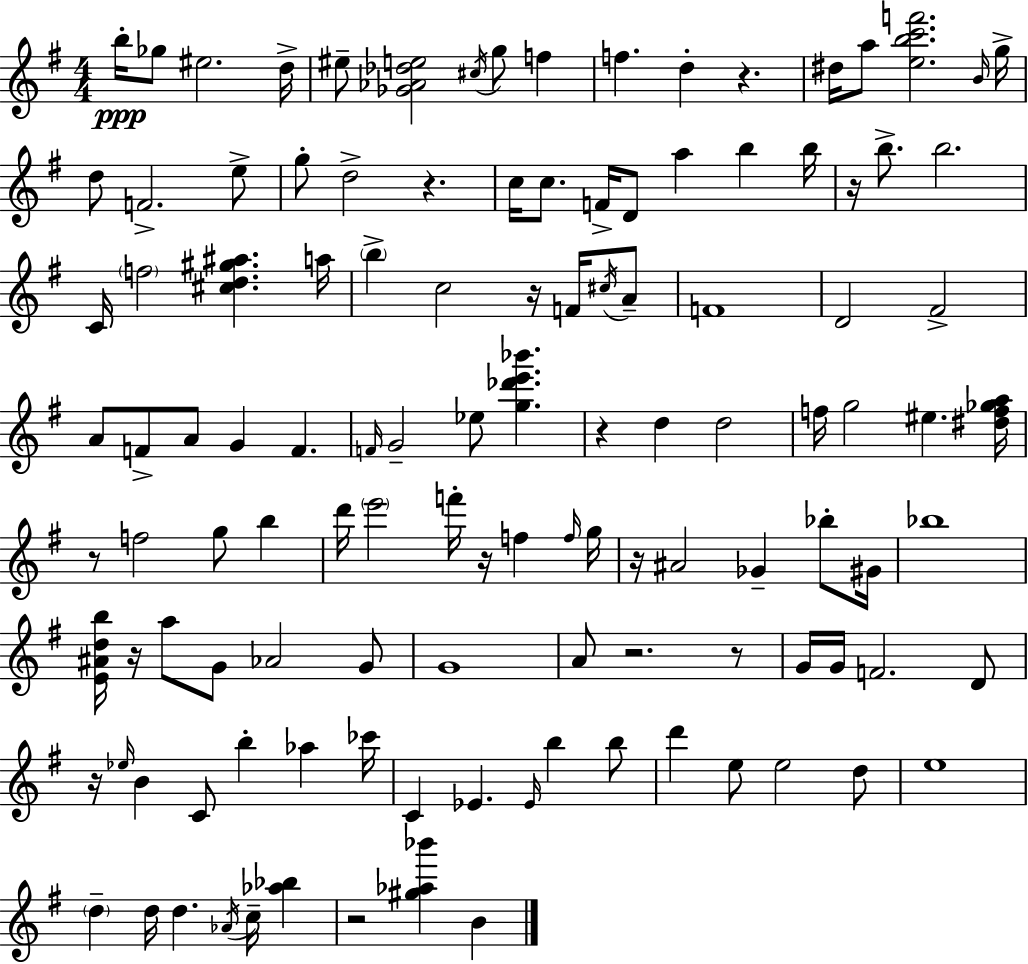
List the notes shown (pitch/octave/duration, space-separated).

B5/s Gb5/e E#5/h. D5/s E#5/e [Gb4,Ab4,Db5,E5]/h {C#5/s} G5/e F5/q F5/q. D5/q R/q. D#5/s A5/e [E5,B5,C6,F6]/h. {B4/s} G5/s D5/e F4/h. E5/e G5/e D5/h R/q. C5/s C5/e. F4/s D4/e A5/q B5/q B5/s R/s B5/e. B5/h. C4/s F5/h [C#5,D5,G#5,A#5]/q. A5/s B5/q C5/h R/s F4/s {C#5/s} A4/e F4/w D4/h F#4/h A4/e F4/e A4/e G4/q F4/q. {F4/s} G4/h Eb5/e [G5,Db6,E6,Bb6]/q. R/q D5/q D5/h F5/s G5/h E#5/q. [D#5,F5,Gb5,A5]/s R/e F5/h G5/e B5/q D6/s E6/h F6/s R/s F5/q {F5/s} G5/s R/s A#4/h Gb4/q Bb5/e G#4/s Bb5/w [E4,A#4,D5,B5]/s R/s A5/e G4/e Ab4/h G4/e G4/w A4/e R/h. R/e G4/s G4/s F4/h. D4/e R/s {Eb5/s} B4/q C4/e B5/q Ab5/q Cb6/s C4/q Eb4/q. {Eb4/s} B5/q B5/e D6/q E5/e E5/h D5/e E5/w D5/q D5/s D5/q. {Ab4/s} C5/s [Ab5,Bb5]/q R/h [G#5,Ab5,Bb6]/q B4/q